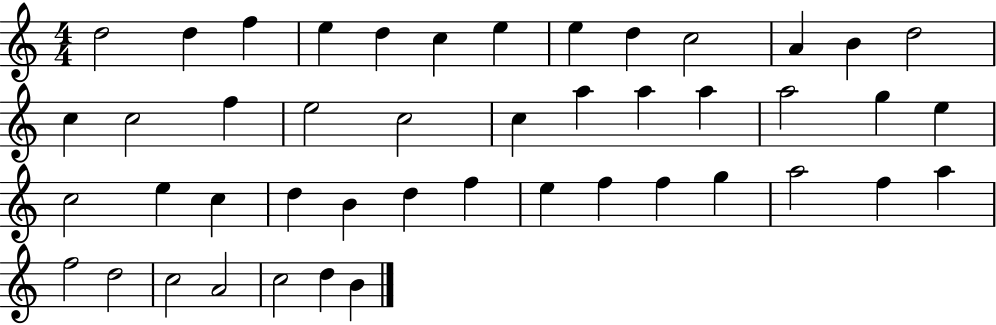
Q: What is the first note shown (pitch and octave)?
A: D5